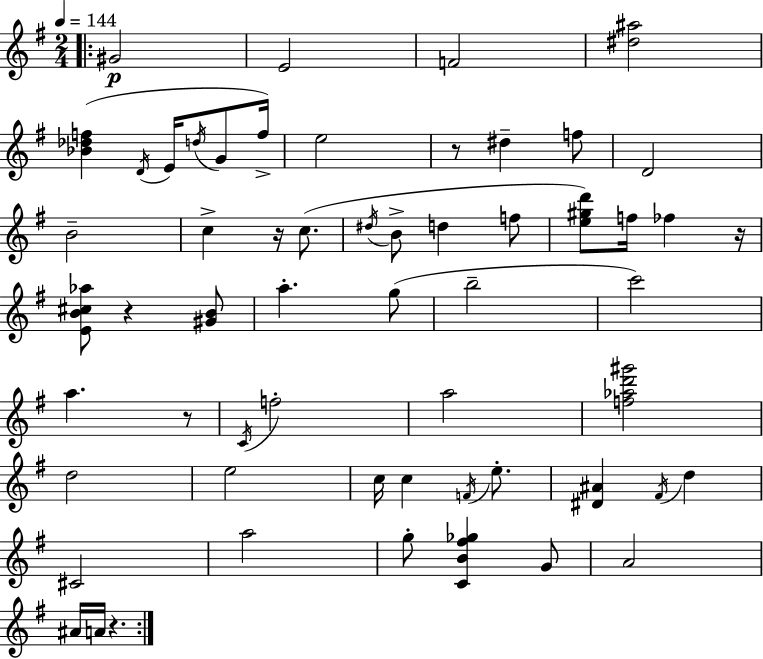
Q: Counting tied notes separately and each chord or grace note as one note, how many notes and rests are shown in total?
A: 58